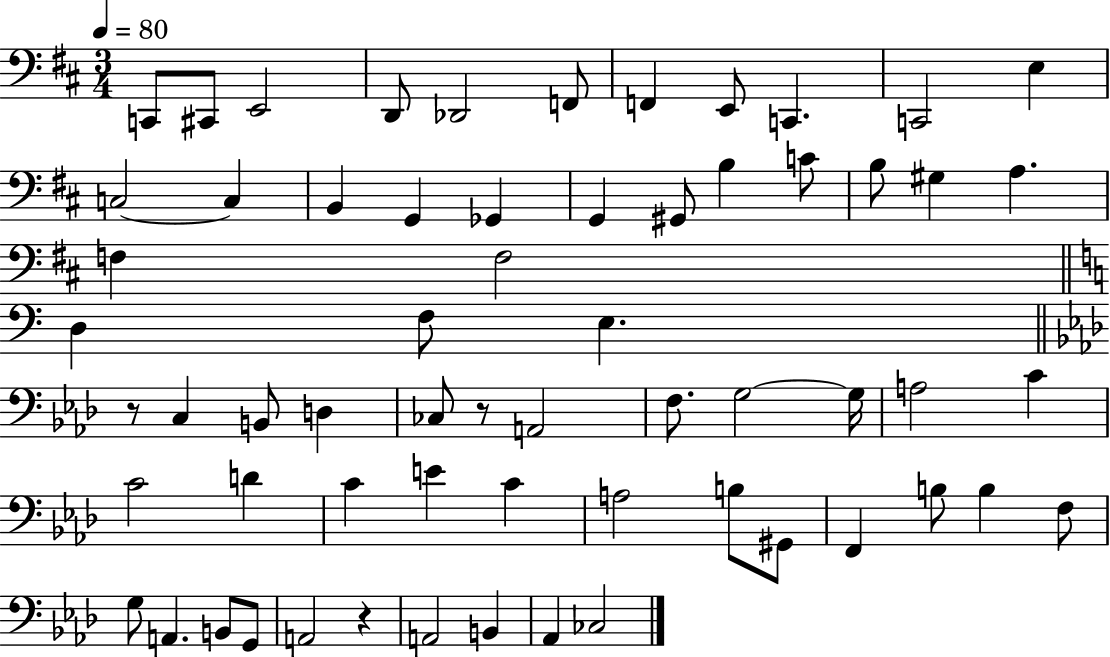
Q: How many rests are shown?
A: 3